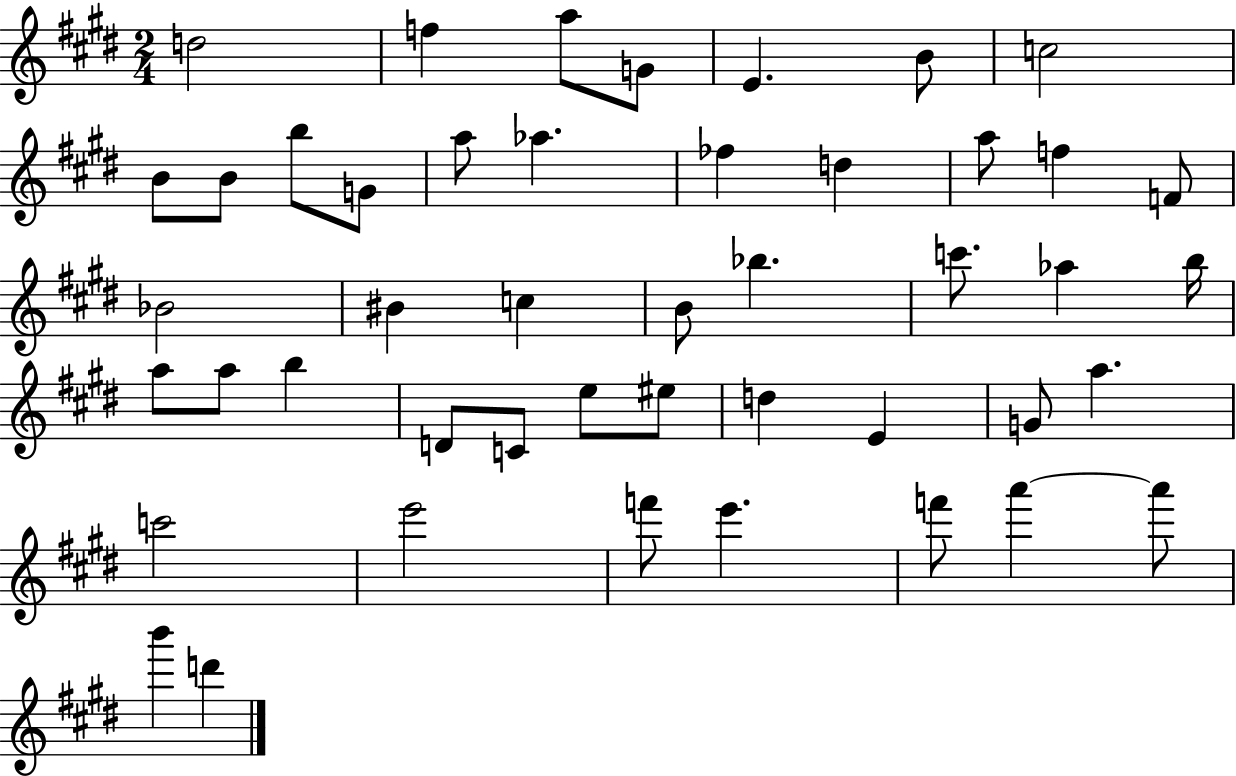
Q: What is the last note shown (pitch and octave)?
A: D6